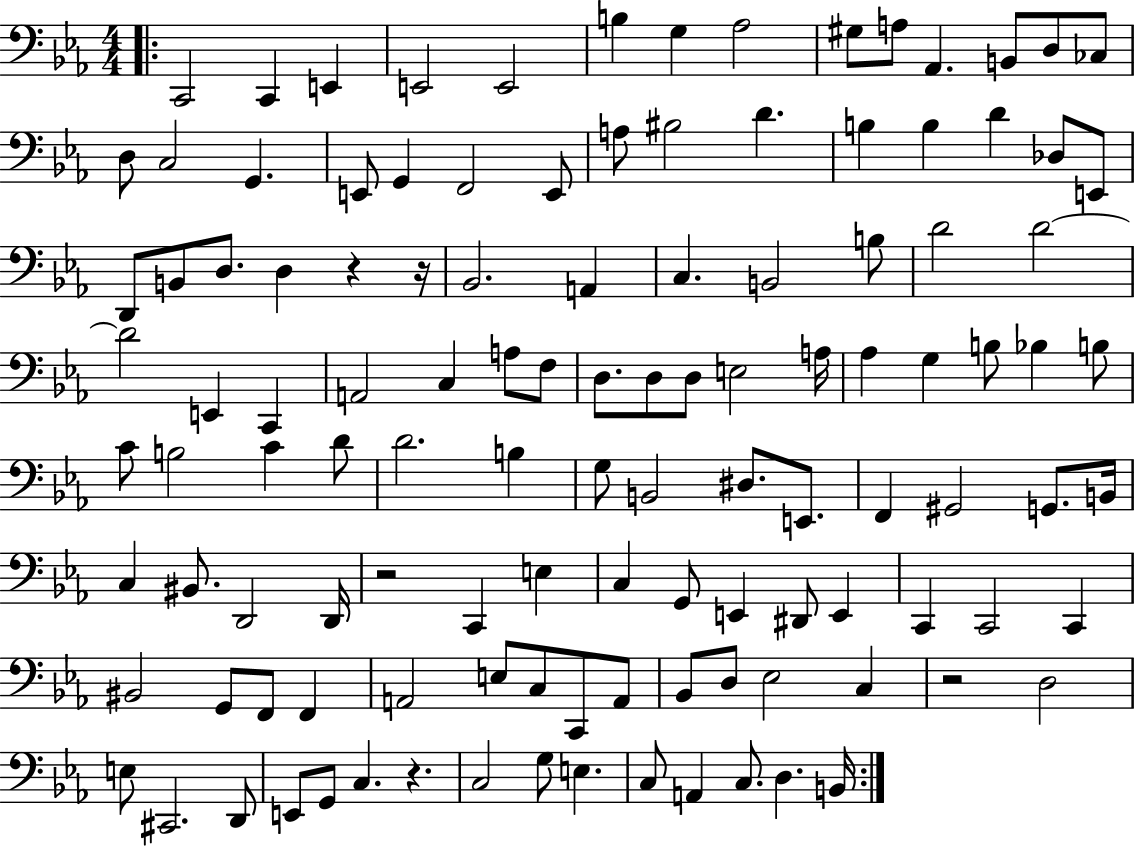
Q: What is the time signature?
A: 4/4